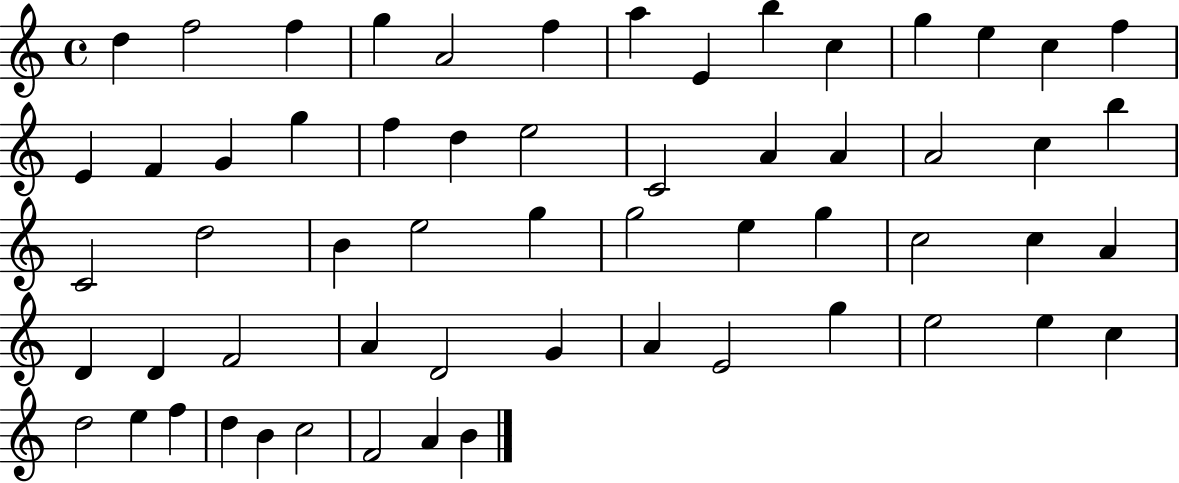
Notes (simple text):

D5/q F5/h F5/q G5/q A4/h F5/q A5/q E4/q B5/q C5/q G5/q E5/q C5/q F5/q E4/q F4/q G4/q G5/q F5/q D5/q E5/h C4/h A4/q A4/q A4/h C5/q B5/q C4/h D5/h B4/q E5/h G5/q G5/h E5/q G5/q C5/h C5/q A4/q D4/q D4/q F4/h A4/q D4/h G4/q A4/q E4/h G5/q E5/h E5/q C5/q D5/h E5/q F5/q D5/q B4/q C5/h F4/h A4/q B4/q